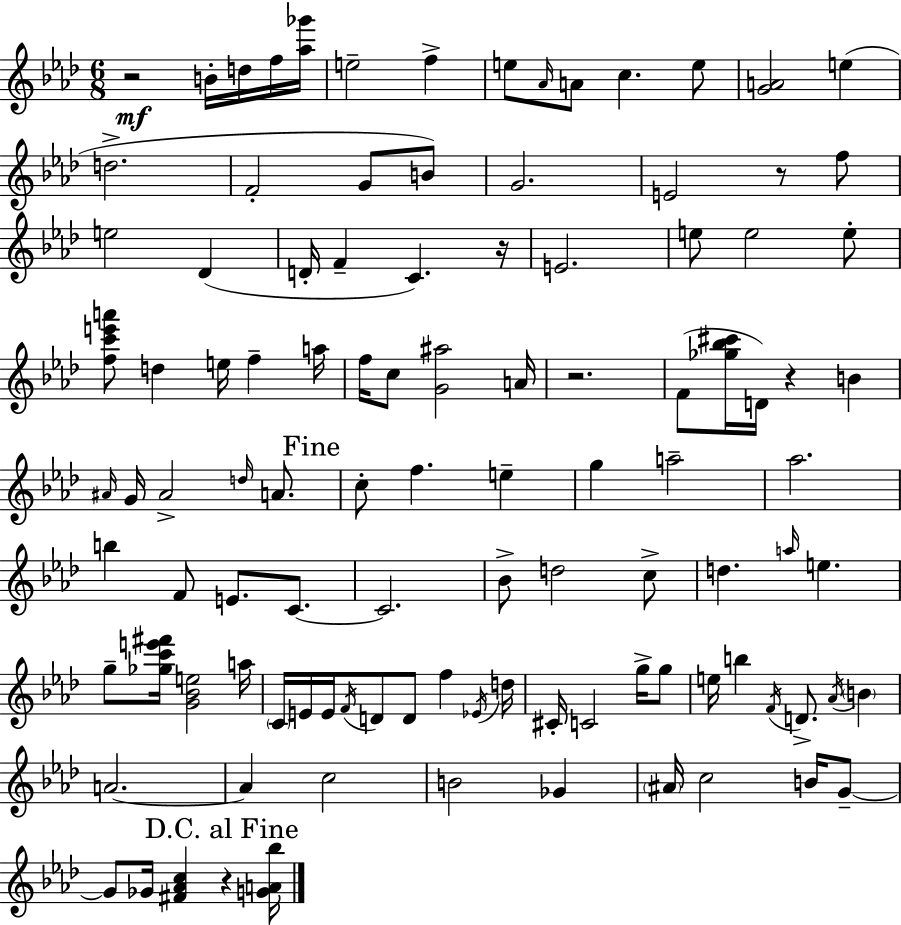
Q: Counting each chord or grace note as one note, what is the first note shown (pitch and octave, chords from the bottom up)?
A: B4